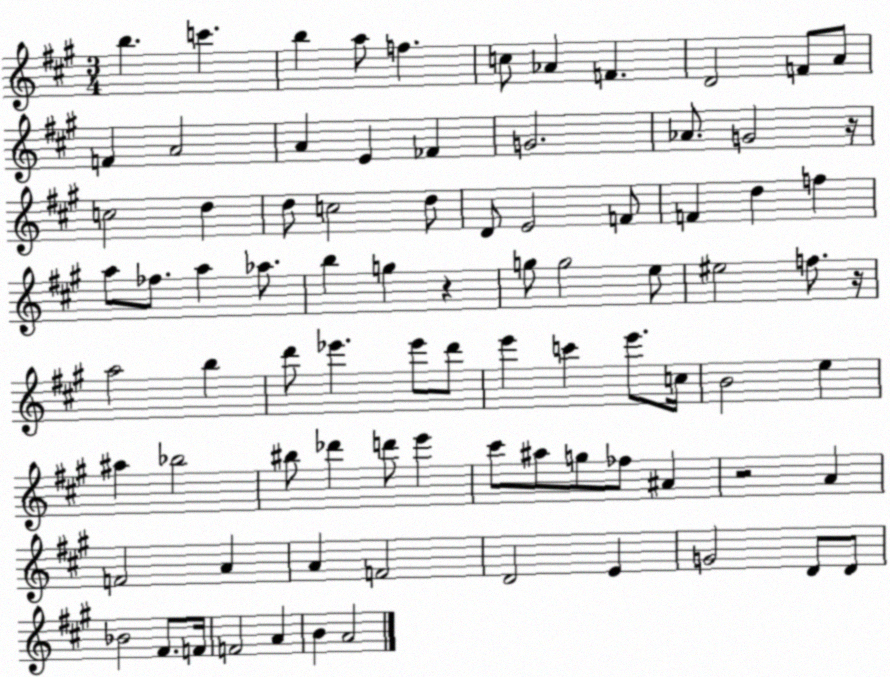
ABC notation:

X:1
T:
M:3/4
L:1/8
K:A
b3 =c'3 | b2 a =f3 | =c _A2 =F3 | D4 =F A |
=F2 A4 | A2 E2 _F2 | =G6 | _A3/2 =G4 z/2 |
=c4 d2 | d =c4 d | D E4 =F | =F2 d2 =f2 |
a _f3/2 a2 _a3/2 | b2 =g2 z2 | =g =g4 e | ^e4 =f3/2 z/2 |
a4 b2 | d' _e'3 _e' d' | e'2 =c'2 e'3/2 =c/2 | B4 e2 |
^a2 _b4 | ^b _d'2 =d' e'2 | c' ^a =g _f ^A2 | z4 A2 |
=F4 A2 | A2 =F4 | D4 E2 | =G4 D D |
_B4 F3/2 =F/2 | =F4 A2 | B2 A4 |]